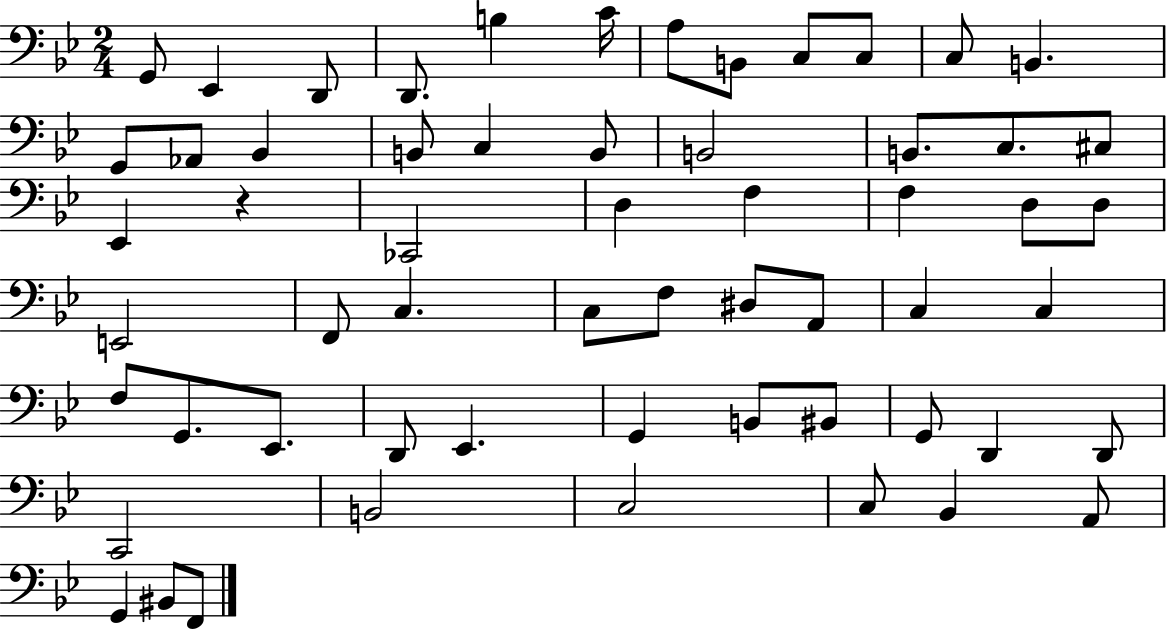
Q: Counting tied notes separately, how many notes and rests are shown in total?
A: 59